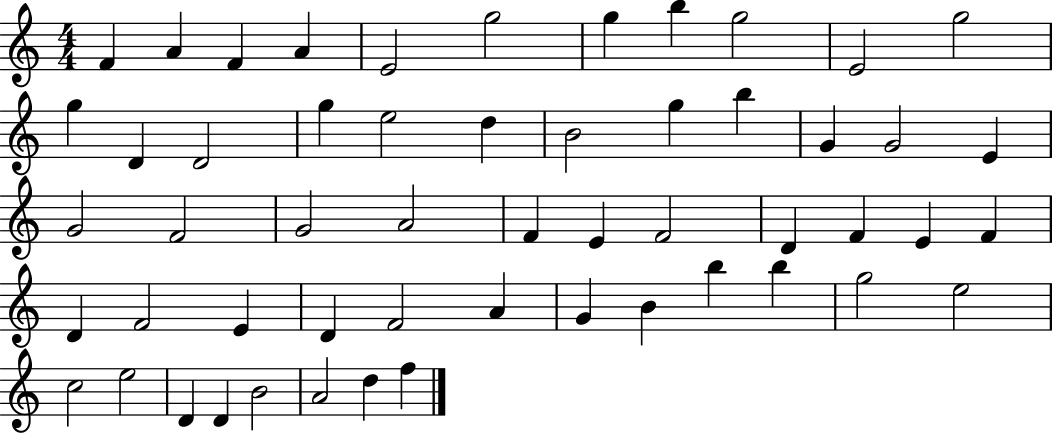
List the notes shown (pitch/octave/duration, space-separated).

F4/q A4/q F4/q A4/q E4/h G5/h G5/q B5/q G5/h E4/h G5/h G5/q D4/q D4/h G5/q E5/h D5/q B4/h G5/q B5/q G4/q G4/h E4/q G4/h F4/h G4/h A4/h F4/q E4/q F4/h D4/q F4/q E4/q F4/q D4/q F4/h E4/q D4/q F4/h A4/q G4/q B4/q B5/q B5/q G5/h E5/h C5/h E5/h D4/q D4/q B4/h A4/h D5/q F5/q